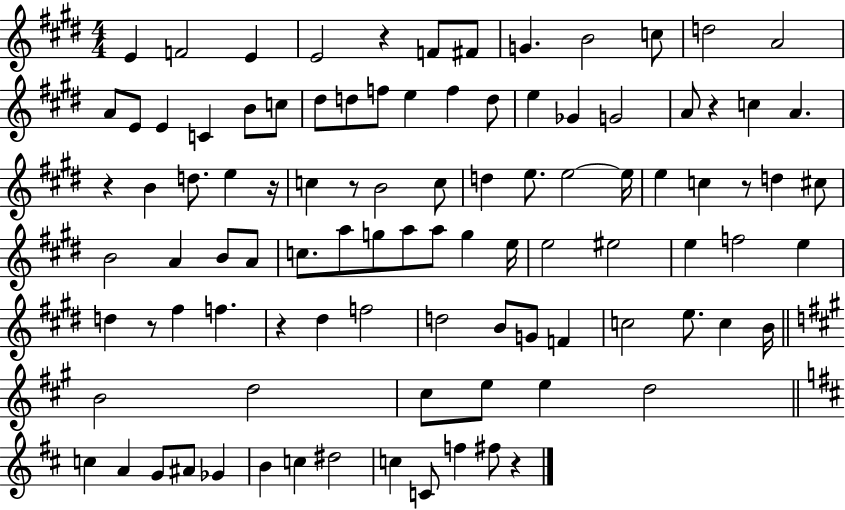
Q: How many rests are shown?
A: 9